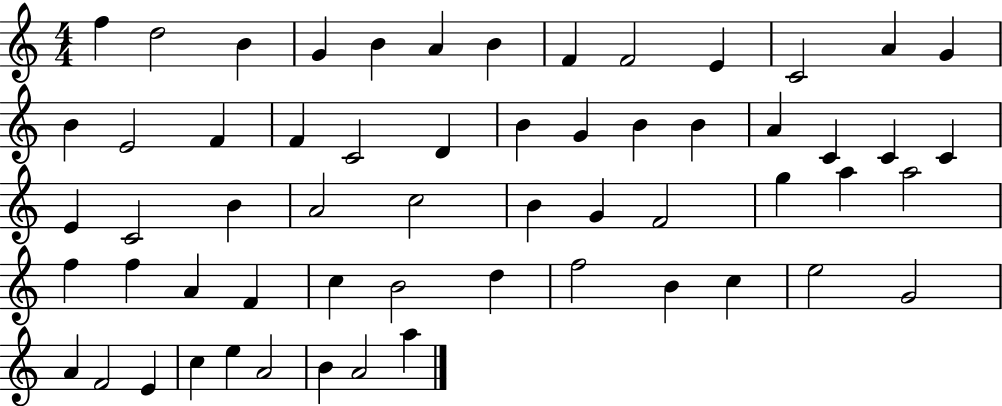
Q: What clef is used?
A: treble